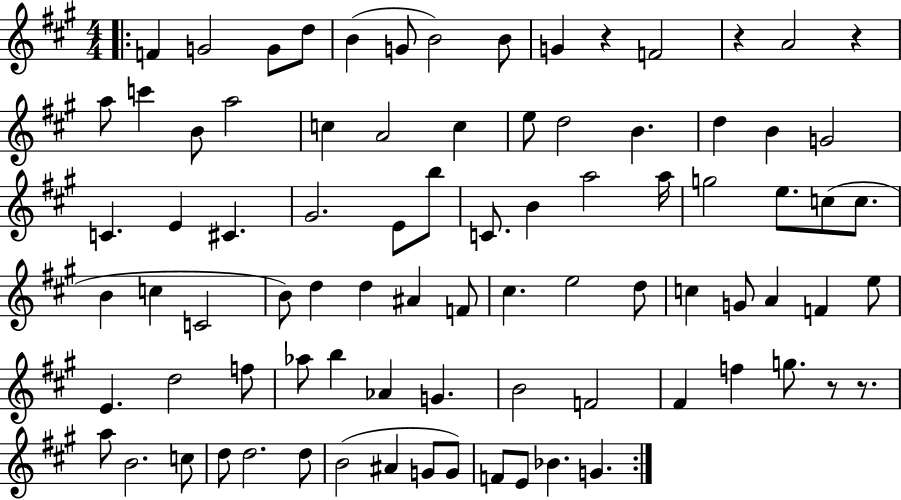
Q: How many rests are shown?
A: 5